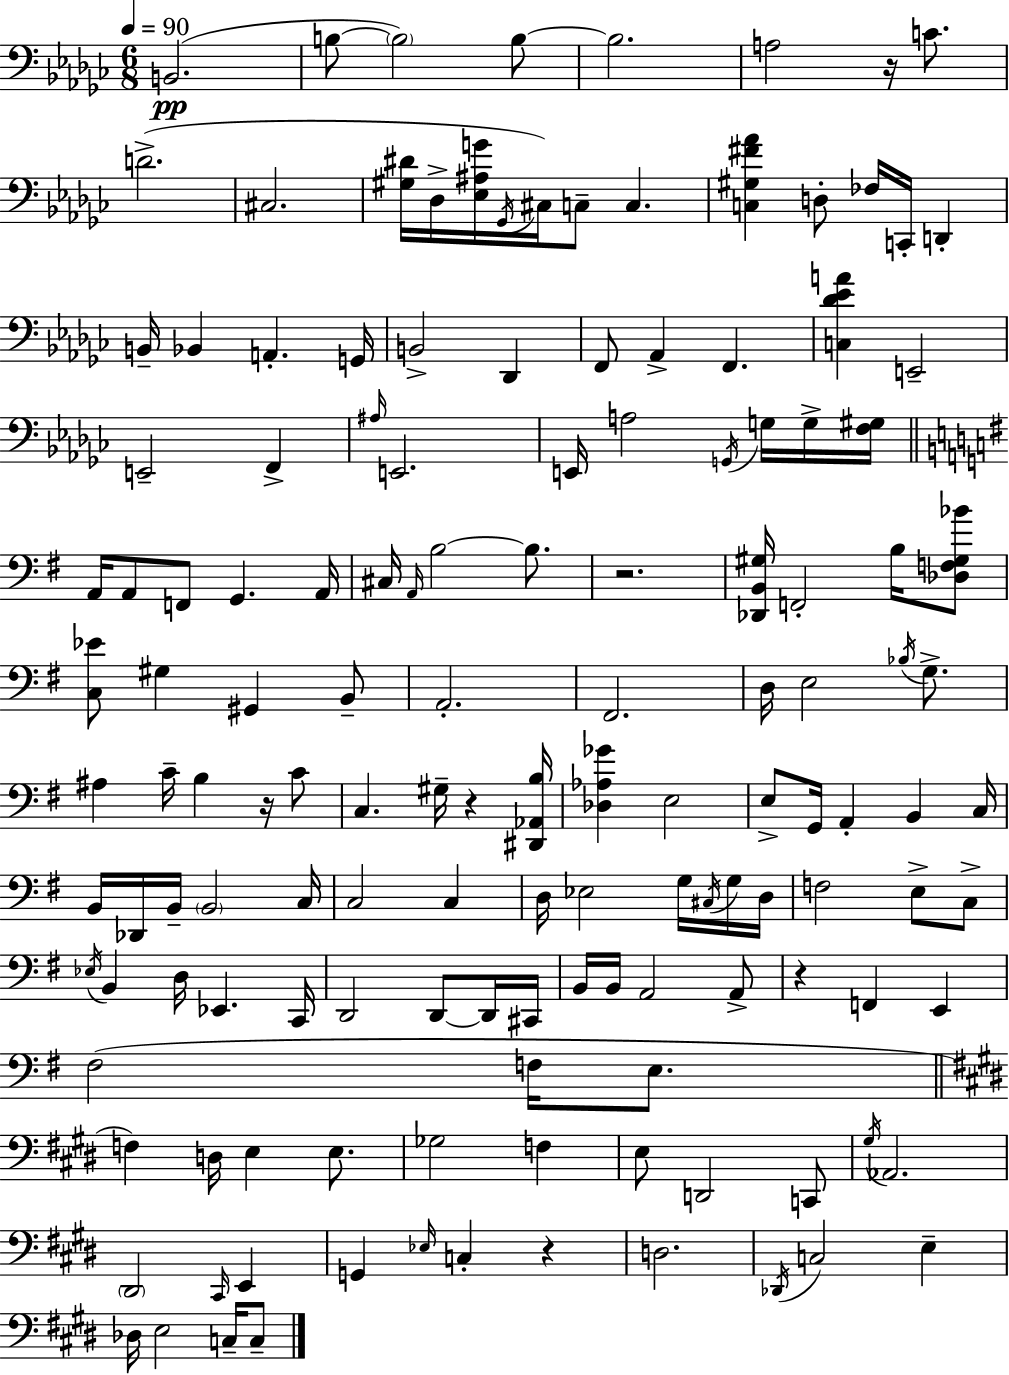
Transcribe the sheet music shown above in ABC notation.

X:1
T:
M:6/8
L:1/8
Q:1/4=90
K:Ebm clef=bass
(!pp!=B,,6 | =B,- =B,4) =B,- | =B,6 | =A,4 z/2 =C3/2 |
(!accent!=D6 | ^C,6 | [^G,^D]/2 !accent!_D,/2 [E,^A,=G]/2 {/_G,,/2} ^C,/2) !tenuto!=C, =C,3 | [=C,^G,^FA]2 .=D, _F,/2 .=C,,/2 .=D,,2 |
!tenuto!=B,,/2 _B,,2 .=A,,3 =G,,/2 | !accent!=B,,4 D,,2 | F,, !accent!A,,2 F,,3 | [=C,DE=A]2 !tenuto!=E,,4 |
!tenuto!=E,,4 !accent!F,,2 | {^A,/2} =E,,6 | =E,,/2 =A,4 {/=G,,/2} =G,/2 !accent!=G,/2 [F,^G,]/2 ||
K:G clef=bass
A,,/2 A,, =F,, G,,3 A,,/2 | ^C,/2 {A,,/2} B,4- B,3/2 | z6 | [_D,,B,,^G,]/2 .=F,,4 B,/2 [_D,=F,^G,_B] |
[C,_E] ^G,2 ^G,,2 !tenuto!B,, | .A,,6 | F,,6 | D,/2 E,4 {/_B,/2} !accent!G,3/2 |
^A,2 !tenuto!C/2 B,2 z/2 C | C,3 !tenuto!^G,/2 z2 [^D,,_A,,B,]/2 | [_D,_A,_G]2 E,4 | !accent!E, G,,/2 .A,,2 B,,2 C,/2 |
B,,/2 _D,,/2 !tenuto!B,,/2 B,,4 C,/2 | C,4 C,2 | D,/2 _E,4 G,/2 {/^C,/2} G,/2 D,/2 | =F,4 !accent!E, !accent!C, |
{/_E,/2} B,,2 D,/2 _E,,3 C,,/2 | D,,4 D,,- D,,/2 ^C,,/2 | B,,/2 B,,/2 A,,4 !accent!A,, | z2 =F,,2 E,,2 |
(F,4 =F,/2 E,3/2 ||
K:E clef=bass
=F,2) =D,/2 E,2 E,3/2 | _G,4 =F,2 | E, =D,,4 =C,, | {/G,/2} _A,,6 |
D,,4 {C,,/2} E,,2 | =G,,2 {_E,/2} .=C,2 z2 | =D,6 | {/_D,,/2} =C,4 !tenuto!E,2 |
_D,/2 E,4 !tenuto!=C,/2 !tenuto!=C, |]